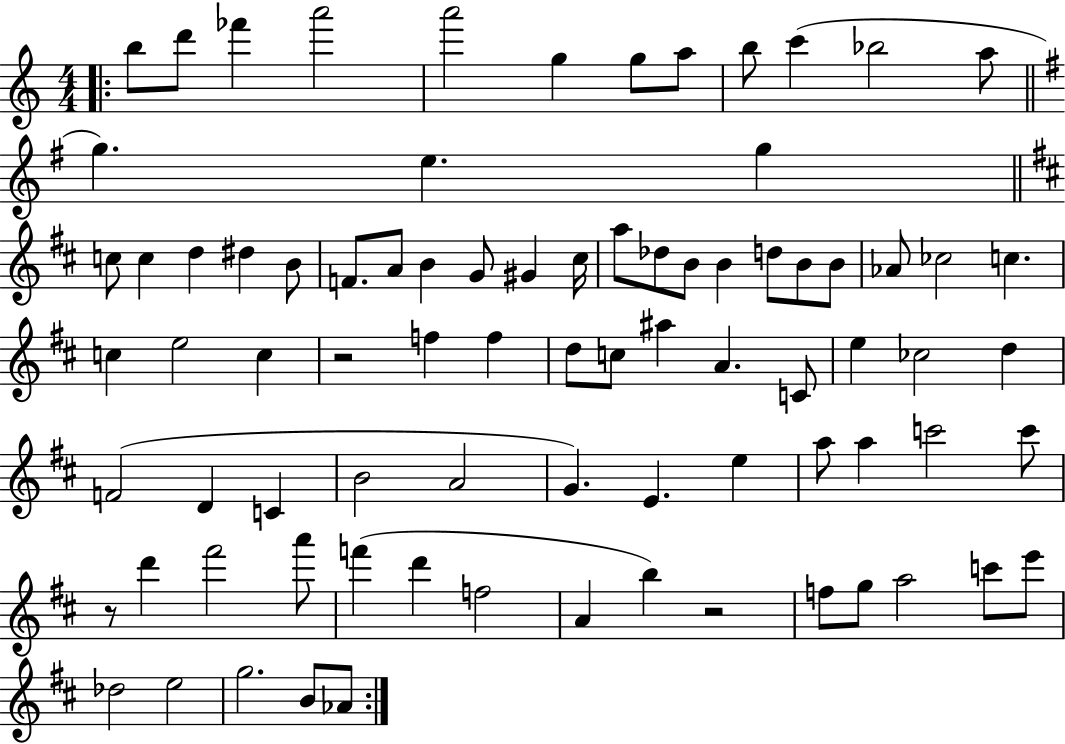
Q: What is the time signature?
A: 4/4